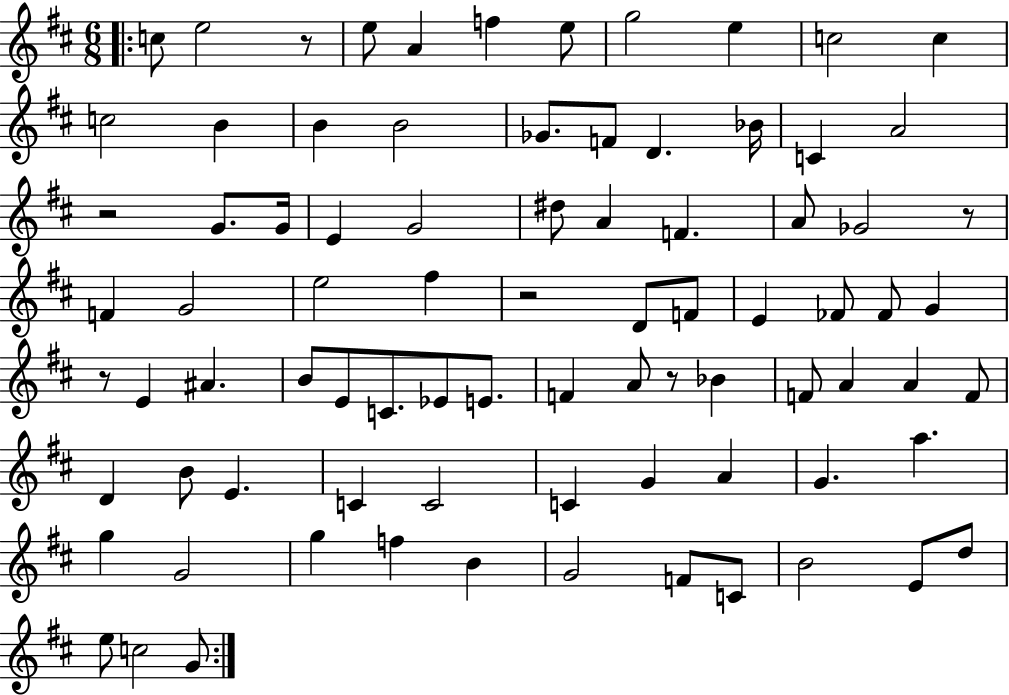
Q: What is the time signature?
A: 6/8